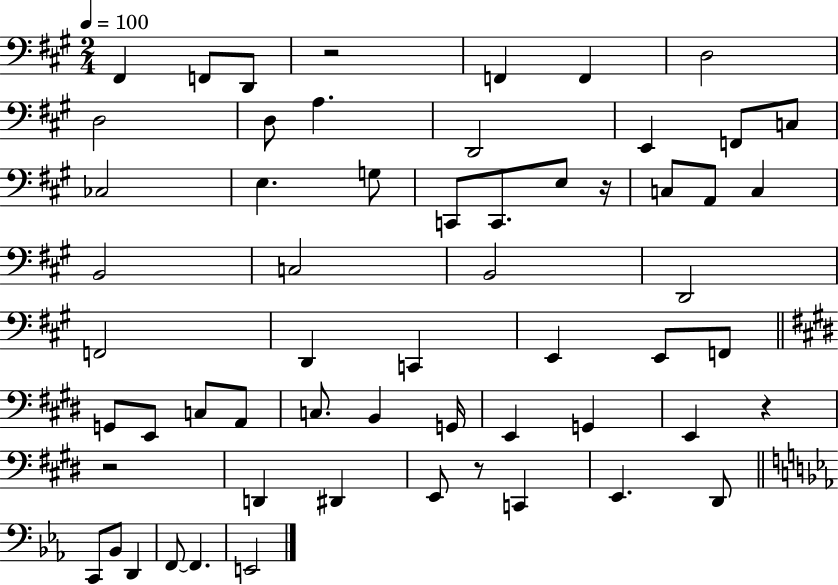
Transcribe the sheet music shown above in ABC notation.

X:1
T:
M:2/4
L:1/8
Q:1/4=100
K:A clef=bass
F,,2 =F,, D,, | z4 | =F,,2 =F,,2 | D,4 |
D,4 | D, A,3 | D,,4 | E,,2 =F,, =C, |
_C,4 | E,3 =G, | =C,, =C,,3/2 E, z/2 | =C, A,, =C,2 |
B,,4 | =C,4 | B,,4 | D,,4 |
=F,,4 | D,,2 =C,,2 | E,,2 E,, =F,, ||
K:E clef=bass
=G,, E,, =C, A,, | =C,3/2 B,,2 =G,,/2 | E,,2 =G,,2 | E,,2 z2 |
z4 | =D,,2 ^D,,2 | E,, z =C,,2 | E,,3 D,, ||
K:Eb clef=bass
C,, B,, D,,2 | F,,- F,,3 | =E,,4 |]